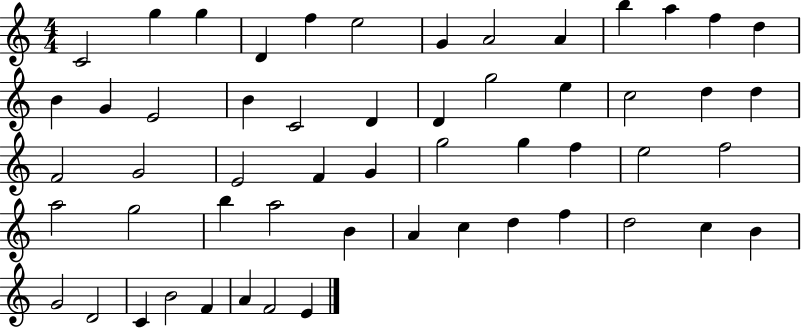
C4/h G5/q G5/q D4/q F5/q E5/h G4/q A4/h A4/q B5/q A5/q F5/q D5/q B4/q G4/q E4/h B4/q C4/h D4/q D4/q G5/h E5/q C5/h D5/q D5/q F4/h G4/h E4/h F4/q G4/q G5/h G5/q F5/q E5/h F5/h A5/h G5/h B5/q A5/h B4/q A4/q C5/q D5/q F5/q D5/h C5/q B4/q G4/h D4/h C4/q B4/h F4/q A4/q F4/h E4/q